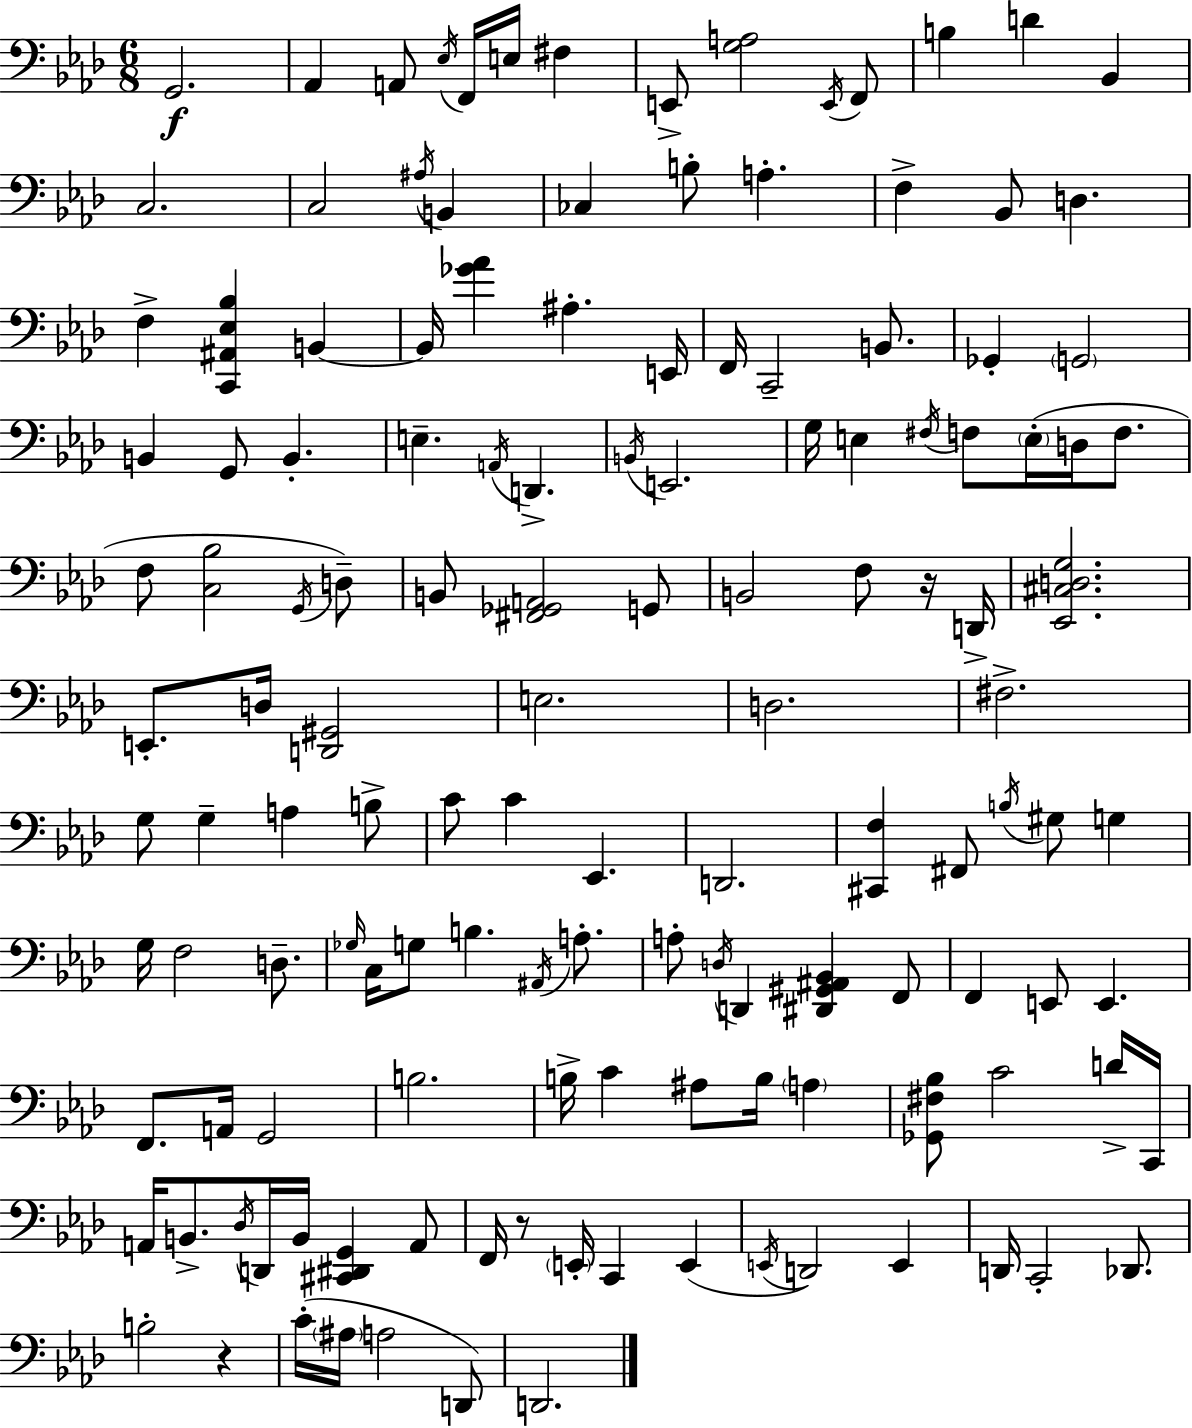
G2/h. Ab2/q A2/e {Eb3/s} F2/s E3/s F#3/q E2/e [G3,A3]/h {E2/s} F2/e B3/q D4/q Bb2/q C3/h. C3/h {A#3/s} B2/q Cb3/q B3/e A3/q. F3/q Bb2/e D3/q. F3/q [C2,A#2,Eb3,Bb3]/q B2/q B2/s [Gb4,Ab4]/q A#3/q. E2/s F2/s C2/h B2/e. Gb2/q G2/h B2/q G2/e B2/q. E3/q. {A2/s} D2/q. {B2/s} E2/h. G3/s E3/q {F#3/s} F3/e E3/s D3/s F3/e. F3/e [C3,Bb3]/h {G2/s} D3/e B2/e [F#2,Gb2,A2]/h G2/e B2/h F3/e R/s D2/s [Eb2,C#3,D3,G3]/h. E2/e. D3/s [D2,G#2]/h E3/h. D3/h. F#3/h. G3/e G3/q A3/q B3/e C4/e C4/q Eb2/q. D2/h. [C#2,F3]/q F#2/e {B3/s} G#3/e G3/q G3/s F3/h D3/e. {Gb3/s} C3/s G3/e B3/q. {A#2/s} A3/e. A3/e {D3/s} D2/q [D#2,G#2,A#2,Bb2]/q F2/e F2/q E2/e E2/q. F2/e. A2/s G2/h B3/h. B3/s C4/q A#3/e B3/s A3/q [Gb2,F#3,Bb3]/e C4/h D4/s C2/s A2/s B2/e. {Db3/s} D2/s B2/s [C#2,D#2,G2]/q A2/e F2/s R/e E2/s C2/q E2/q {E2/s} D2/h E2/q D2/s C2/h Db2/e. B3/h R/q C4/s A#3/s A3/h D2/e D2/h.